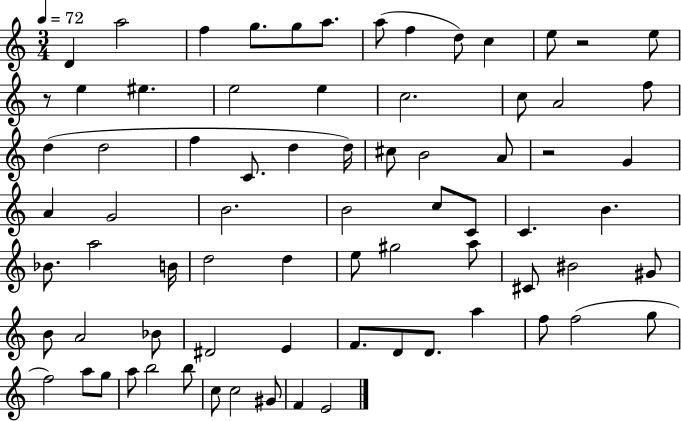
{
  \clef treble
  \numericTimeSignature
  \time 3/4
  \key c \major
  \tempo 4 = 72
  d'4 a''2 | f''4 g''8. g''8 a''8. | a''8( f''4 d''8) c''4 | e''8 r2 e''8 | \break r8 e''4 eis''4. | e''2 e''4 | c''2. | c''8 a'2 f''8 | \break d''4( d''2 | f''4 c'8. d''4 d''16) | cis''8 b'2 a'8 | r2 g'4 | \break a'4 g'2 | b'2. | b'2 c''8 c'8 | c'4. b'4. | \break bes'8. a''2 b'16 | d''2 d''4 | e''8 gis''2 a''8 | cis'8 bis'2 gis'8 | \break b'8 a'2 bes'8 | dis'2 e'4 | f'8. d'8 d'8. a''4 | f''8 f''2( g''8 | \break f''2) a''8 g''8 | a''8 b''2 b''8 | c''8 c''2 gis'8 | f'4 e'2 | \break \bar "|."
}